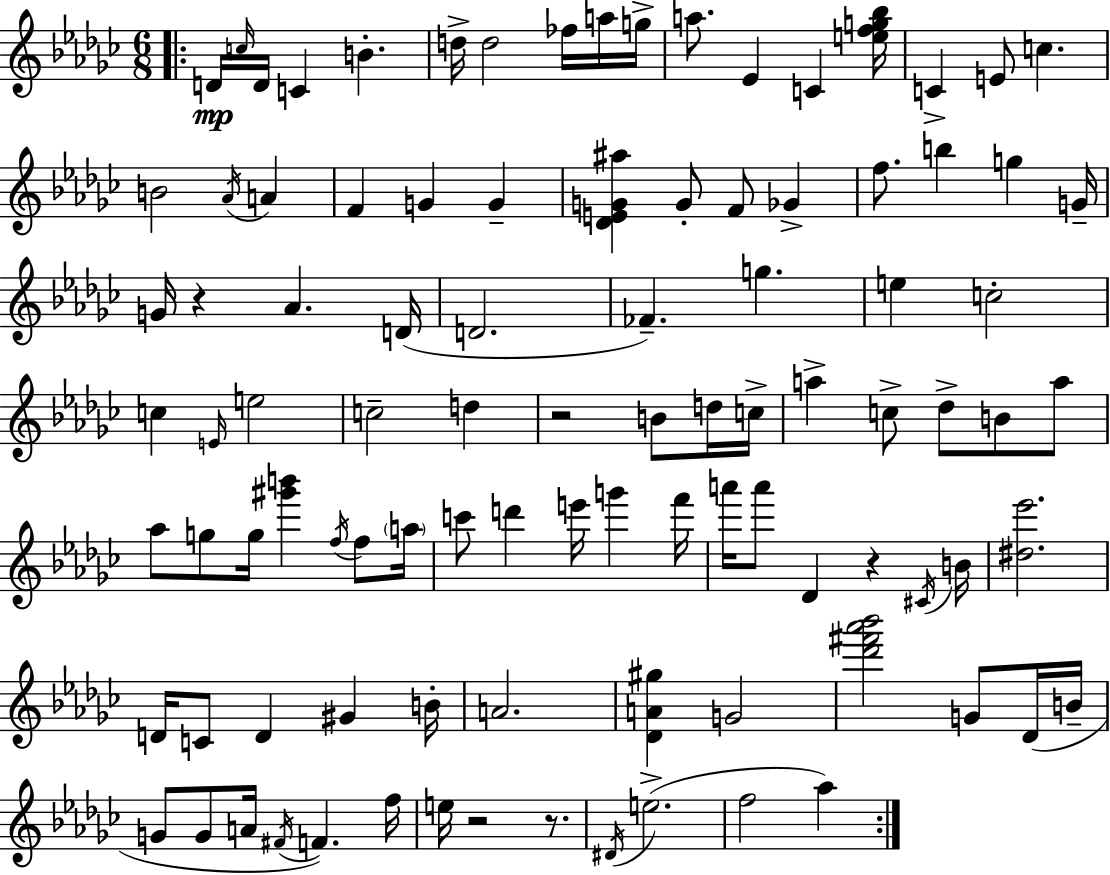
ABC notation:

X:1
T:
M:6/8
L:1/8
K:Ebm
|: !mp!=D/2 {=c/2} =D/2 =C2 .=B3 | !accent!=d/2 =d4 _f/2 =a/2 !accent!=g/2 | =a3/2 E2 =C2 [=ef=gb]/2 | !accent!=C2 =E =c3 |
=B4 {/A/2} =A2 | F2 =G2 !tenuto!=G2 | [D=E=G^a]2 .=G F !accent!_G2 | f3/2 =b2 =g2 !tenuto!=G/2 |
=G/2 z2 A3 (=D/2 | =D6 | !tenuto!_F3) =g3 | =e2 .=c4 |
=c2 {=E/2} =e4 | !tenuto!=c4 =d2 | z4 =B =d/2 !accent!=c/2 | !accent!=a2 !accent!=c !accent!d =B =a |
a =g =g/2 [^g'=b']2 {/f/2} f =a/2 | =c' =d'2 =e'/2 =g'2 f'/2 | =a'/2 =a' D2 z2 {/^C/2} =B/2 | [^de']6 |
=D/2 =C =D2 ^G2 .=B/2 | =A6 | [D=A^g]2 =G4 | [d'^f'a'b']4 =G (D/2 !tenuto!=B/2 |
=G =G =A/2 {/^F/2} =F3) =f/2 | =e/2 z4 z3/2 | {/^D/2} (!accent!=e6 | f4 a2) :|